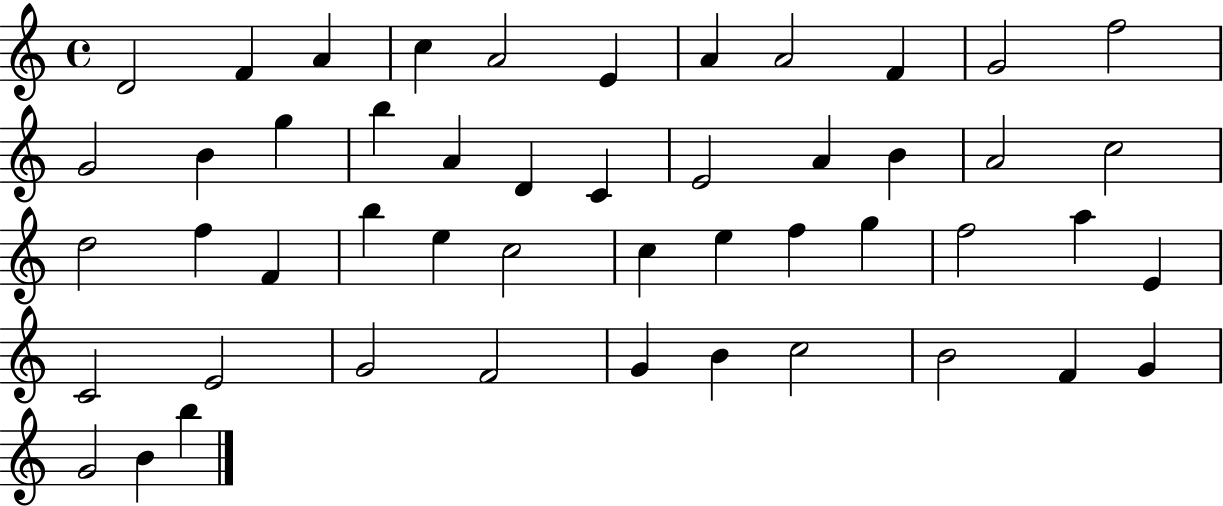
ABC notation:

X:1
T:
M:C
L:1/8
K:C
D4 F2 A2 | c2 A4 E2 | A2 A4 F2 | G4 f4 |
G4 B2 g2 | b2 A2 D2 C2 | E4 A2 B2 | A4 c4 |
d4 f2 F2 | b2 e2 c4 | c2 e2 f2 g2 | f4 a2 E2 |
C4 E4 | G4 F4 | G2 B2 c4 | B4 F2 G2 |
G4 B2 b2 |]